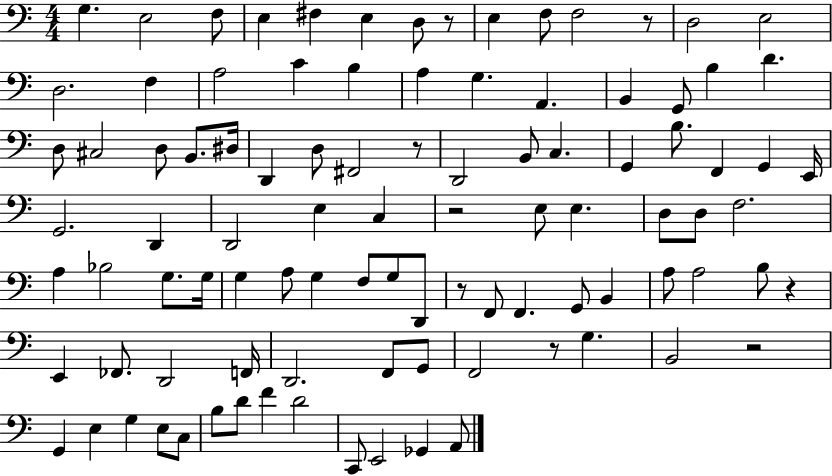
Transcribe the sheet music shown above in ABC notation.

X:1
T:
M:4/4
L:1/8
K:C clef=bass
G,3 E,4 F, | E,2 ^F,2 E,2 D, z | E,2 F, F,4 z | D,4 E,4 |
D,6 F,2 | A,4 C2 B,2 | A,2 G,3 A,,3 | B,,2 G,, B,2 D3 |
D, ^C,4 D, B,,3/2 ^D,/2 | D,,2 D, ^F,,4 z | D,,4 B,, C,3 | G,,2 B,3/2 F,,2 G,,2 E,,/2 |
G,,6 D,,2 | D,,4 E,2 C,2 | z4 E, E,3 | D, D, F,6 |
A,2 _B,4 G,3/2 G,/2 | G,2 A, G,2 F, G, D,, | z F,, F,,3 G,, B,,2 | A, A,4 B, z2 |
E,,2 _F,,3/2 D,,4 =F,,/2 | D,,6 F,, G,, | F,,4 z G,3 | B,,4 z4 |
G,,2 E,2 G,2 E, C, | B, D F2 D4 | C,, E,,4 _G,,2 A,, |]